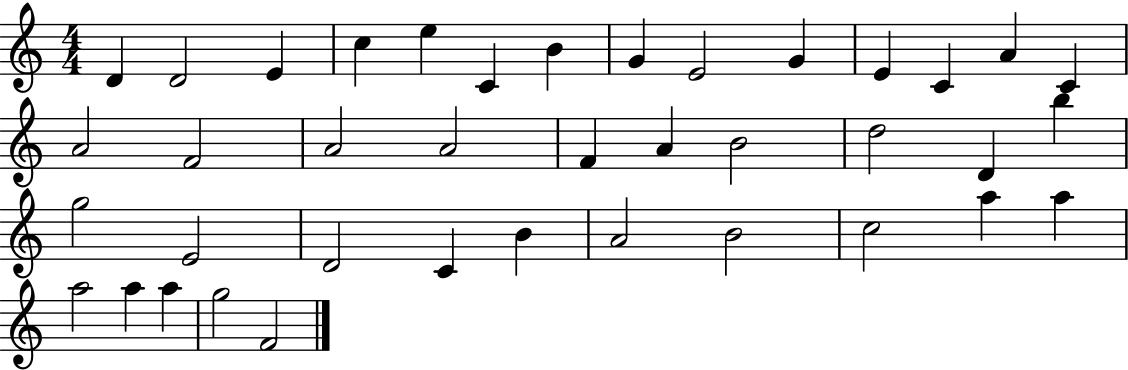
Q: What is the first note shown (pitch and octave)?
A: D4